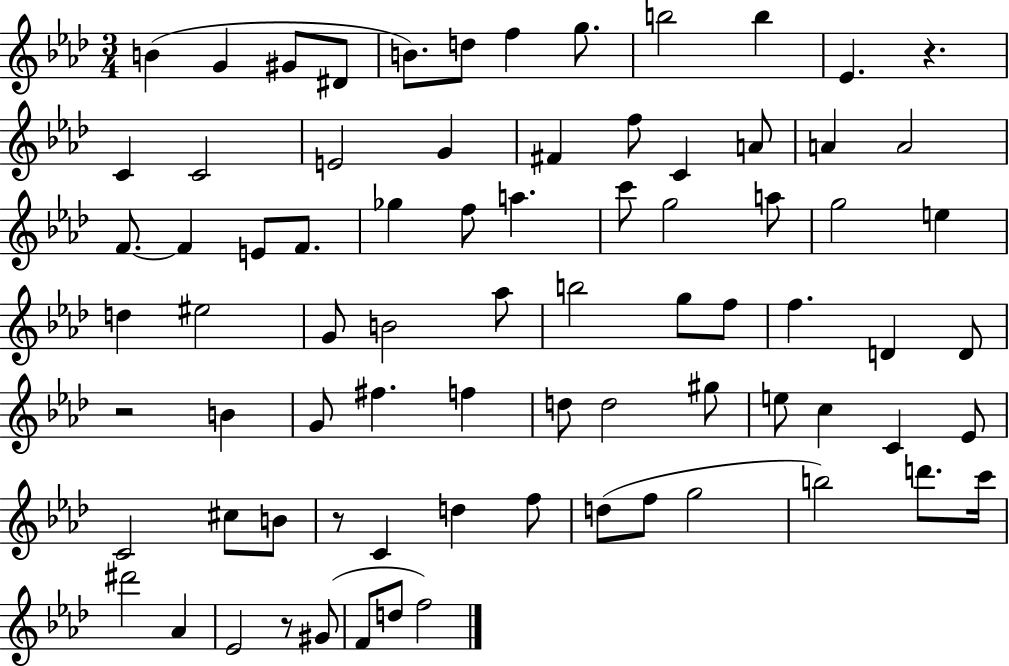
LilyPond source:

{
  \clef treble
  \numericTimeSignature
  \time 3/4
  \key aes \major
  b'4( g'4 gis'8 dis'8 | b'8.) d''8 f''4 g''8. | b''2 b''4 | ees'4. r4. | \break c'4 c'2 | e'2 g'4 | fis'4 f''8 c'4 a'8 | a'4 a'2 | \break f'8.~ f'4 e'8 f'8. | ges''4 f''8 a''4. | c'''8 g''2 a''8 | g''2 e''4 | \break d''4 eis''2 | g'8 b'2 aes''8 | b''2 g''8 f''8 | f''4. d'4 d'8 | \break r2 b'4 | g'8 fis''4. f''4 | d''8 d''2 gis''8 | e''8 c''4 c'4 ees'8 | \break c'2 cis''8 b'8 | r8 c'4 d''4 f''8 | d''8( f''8 g''2 | b''2) d'''8. c'''16 | \break dis'''2 aes'4 | ees'2 r8 gis'8( | f'8 d''8 f''2) | \bar "|."
}